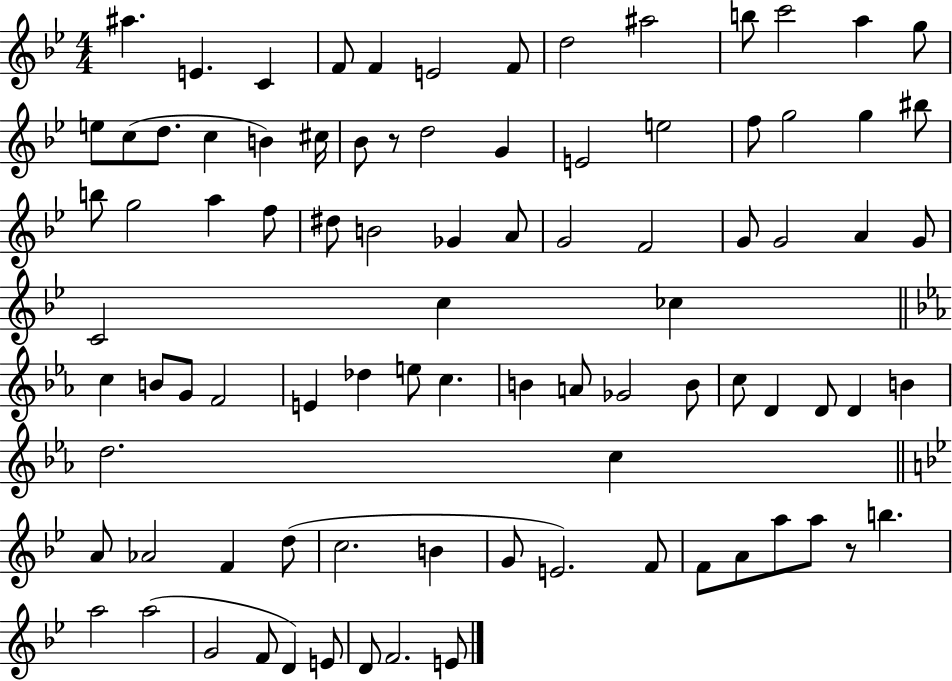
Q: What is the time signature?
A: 4/4